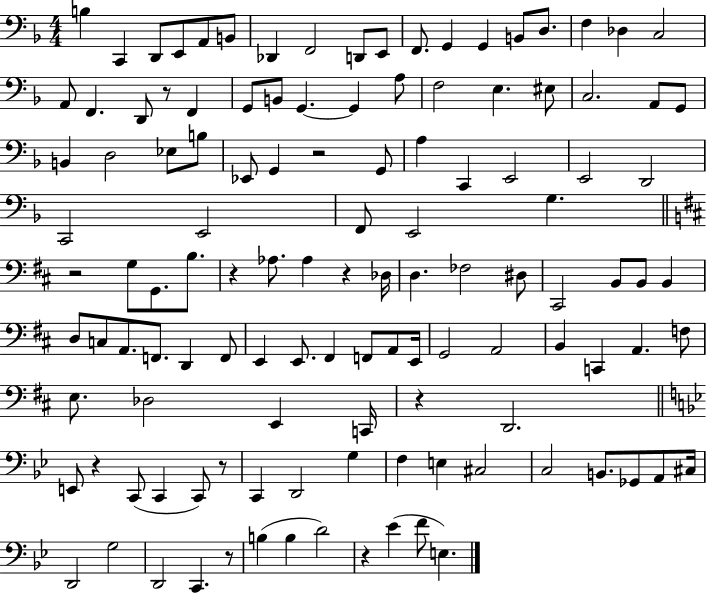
{
  \clef bass
  \numericTimeSignature
  \time 4/4
  \key f \major
  b4 c,4 d,8 e,8 a,8 b,8 | des,4 f,2 d,8 e,8 | f,8. g,4 g,4 b,8 d8. | f4 des4 c2 | \break a,8 f,4. d,8 r8 f,4 | g,8 b,8 g,4.~ g,4 a8 | f2 e4. eis8 | c2. a,8 g,8 | \break b,4 d2 ees8 b8 | ees,8 g,4 r2 g,8 | a4 c,4 e,2 | e,2 d,2 | \break c,2 e,2 | f,8 e,2 g4. | \bar "||" \break \key d \major r2 g8 g,8. b8. | r4 aes8. aes4 r4 des16 | d4. fes2 dis8 | cis,2 b,8 b,8 b,4 | \break d8 c8 a,8. f,8. d,4 f,8 | e,4 e,8. fis,4 f,8 a,8 e,16 | g,2 a,2 | b,4 c,4 a,4. f8 | \break e8. des2 e,4 c,16 | r4 d,2. | \bar "||" \break \key g \minor e,8 r4 c,8( c,4 c,8) r8 | c,4 d,2 g4 | f4 e4 cis2 | c2 b,8. ges,8 a,8 cis16 | \break d,2 g2 | d,2 c,4. r8 | b4( b4 d'2) | r4 ees'4( f'8 e4.) | \break \bar "|."
}